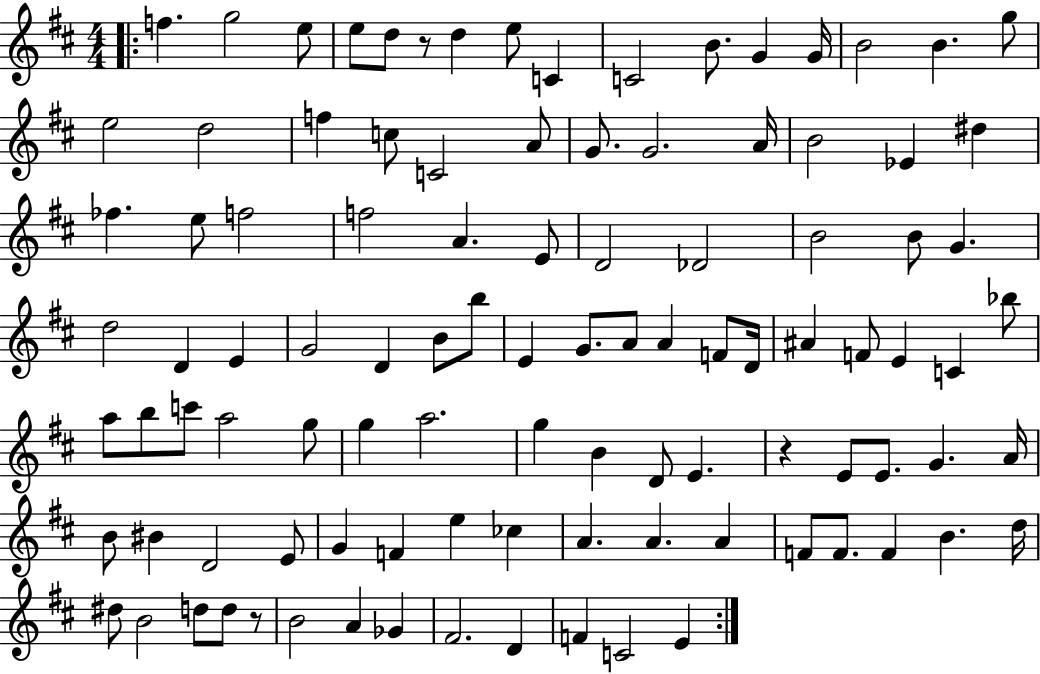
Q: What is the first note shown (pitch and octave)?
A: F5